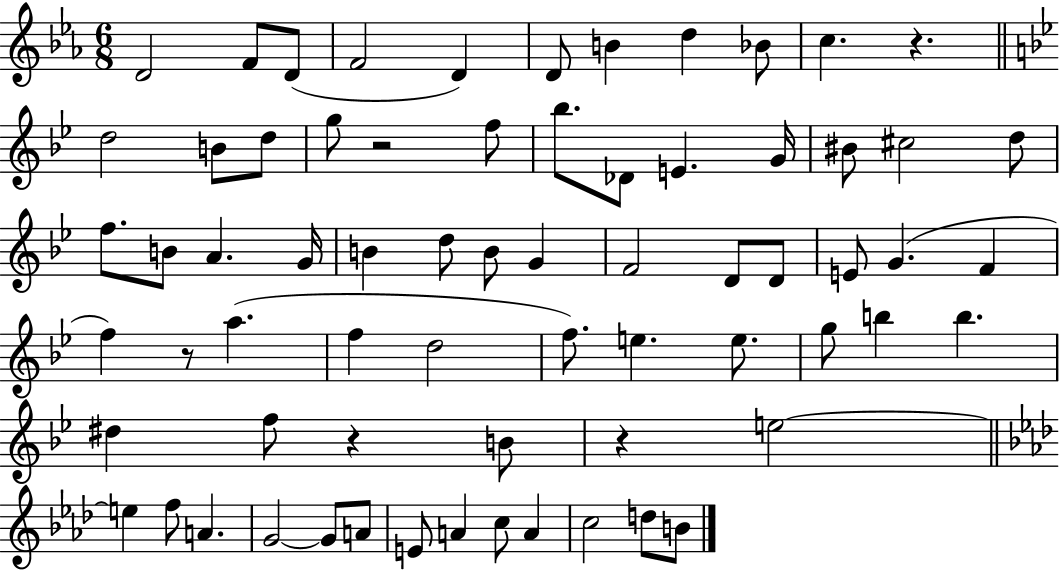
D4/h F4/e D4/e F4/h D4/q D4/e B4/q D5/q Bb4/e C5/q. R/q. D5/h B4/e D5/e G5/e R/h F5/e Bb5/e. Db4/e E4/q. G4/s B#4/e C#5/h D5/e F5/e. B4/e A4/q. G4/s B4/q D5/e B4/e G4/q F4/h D4/e D4/e E4/e G4/q. F4/q F5/q R/e A5/q. F5/q D5/h F5/e. E5/q. E5/e. G5/e B5/q B5/q. D#5/q F5/e R/q B4/e R/q E5/h E5/q F5/e A4/q. G4/h G4/e A4/e E4/e A4/q C5/e A4/q C5/h D5/e B4/e